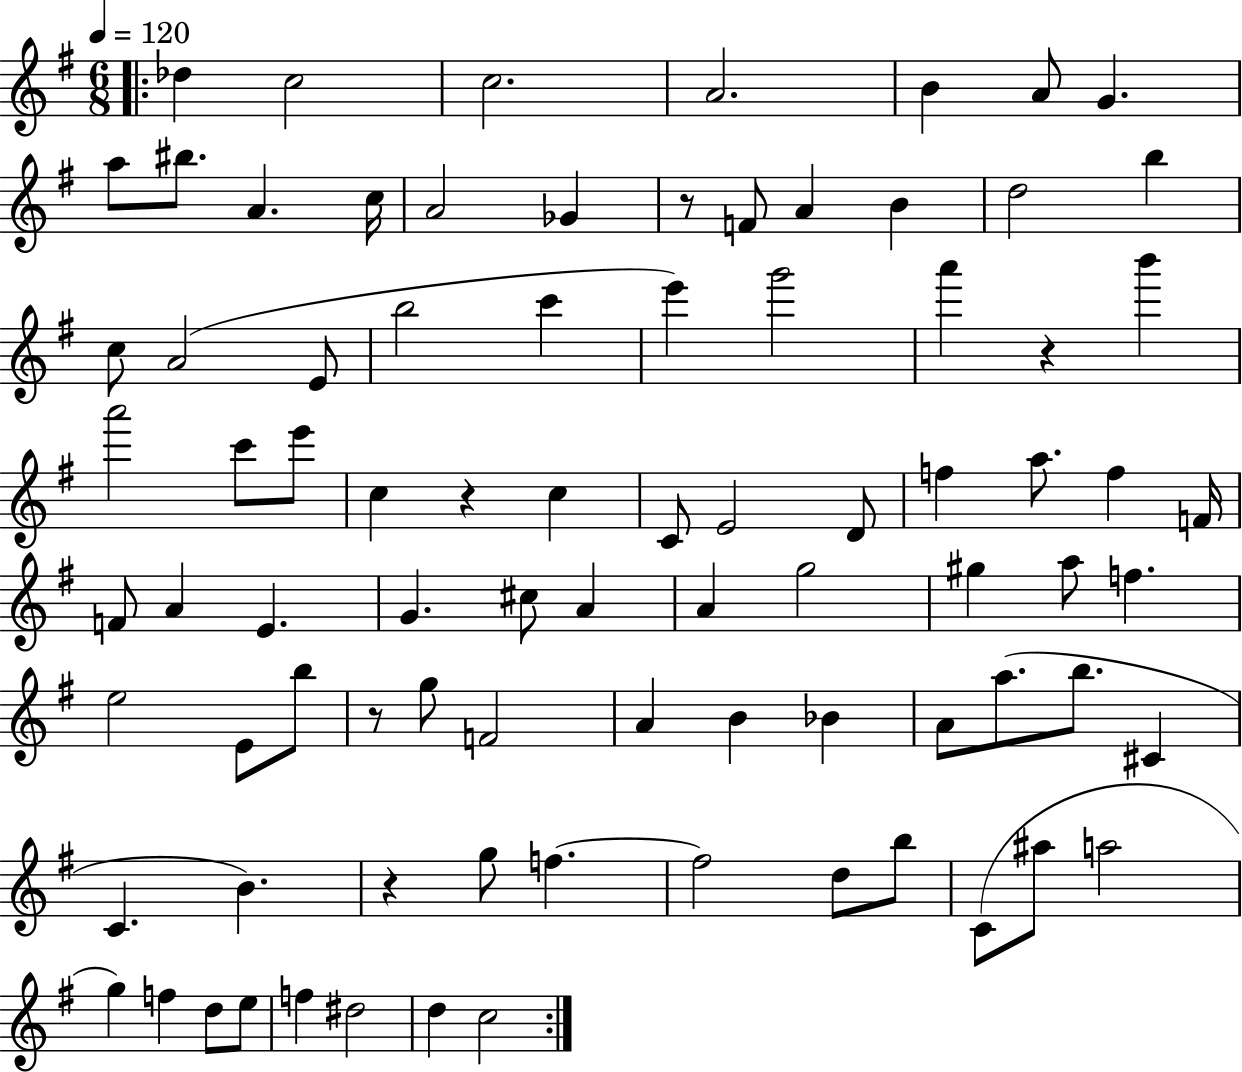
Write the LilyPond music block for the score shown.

{
  \clef treble
  \numericTimeSignature
  \time 6/8
  \key g \major
  \tempo 4 = 120
  \repeat volta 2 { \bar ".|:" des''4 c''2 | c''2. | a'2. | b'4 a'8 g'4. | \break a''8 bis''8. a'4. c''16 | a'2 ges'4 | r8 f'8 a'4 b'4 | d''2 b''4 | \break c''8 a'2( e'8 | b''2 c'''4 | e'''4) g'''2 | a'''4 r4 b'''4 | \break a'''2 c'''8 e'''8 | c''4 r4 c''4 | c'8 e'2 d'8 | f''4 a''8. f''4 f'16 | \break f'8 a'4 e'4. | g'4. cis''8 a'4 | a'4 g''2 | gis''4 a''8 f''4. | \break e''2 e'8 b''8 | r8 g''8 f'2 | a'4 b'4 bes'4 | a'8 a''8.( b''8. cis'4 | \break c'4. b'4.) | r4 g''8 f''4.~ | f''2 d''8 b''8 | c'8( ais''8 a''2 | \break g''4) f''4 d''8 e''8 | f''4 dis''2 | d''4 c''2 | }
}